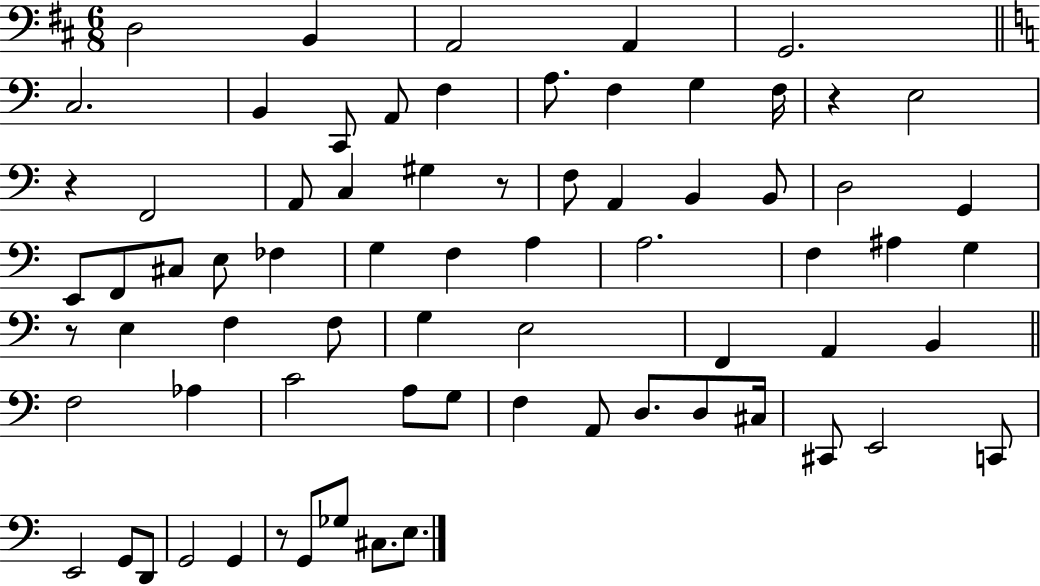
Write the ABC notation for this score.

X:1
T:
M:6/8
L:1/8
K:D clef=bass
D,4 B,,2 | A,,4 A,,2 | G,,6 ||
K:C clef=bass
C,6 | B,,2 C,, A,, F,2 | A,3/2 F,2 G,2 F,/2 | z2 E,4 |
z2 F,,4 | A,, C,2 ^G,2 z | F, A,,2 B,,2 B,, | D,4 G,,2 |
E,, F,, ^C, E, _F,2 | G,2 F,2 A,2 | A,6 | F,2 ^A,2 G,2 |
z E,2 F,2 F, | G,2 E,4 | F,,2 A,,2 B,,2 ||
K:C clef=bass
F,4 _A,2 | C4 A, G, | F,2 A,, D,3/2 D, ^C,/2 | ^C,, E,,4 =C,, |
E,,4 G,, D,, | G,,4 G,,2 | z G,, _G, ^C,3/2 E,3/2 |]